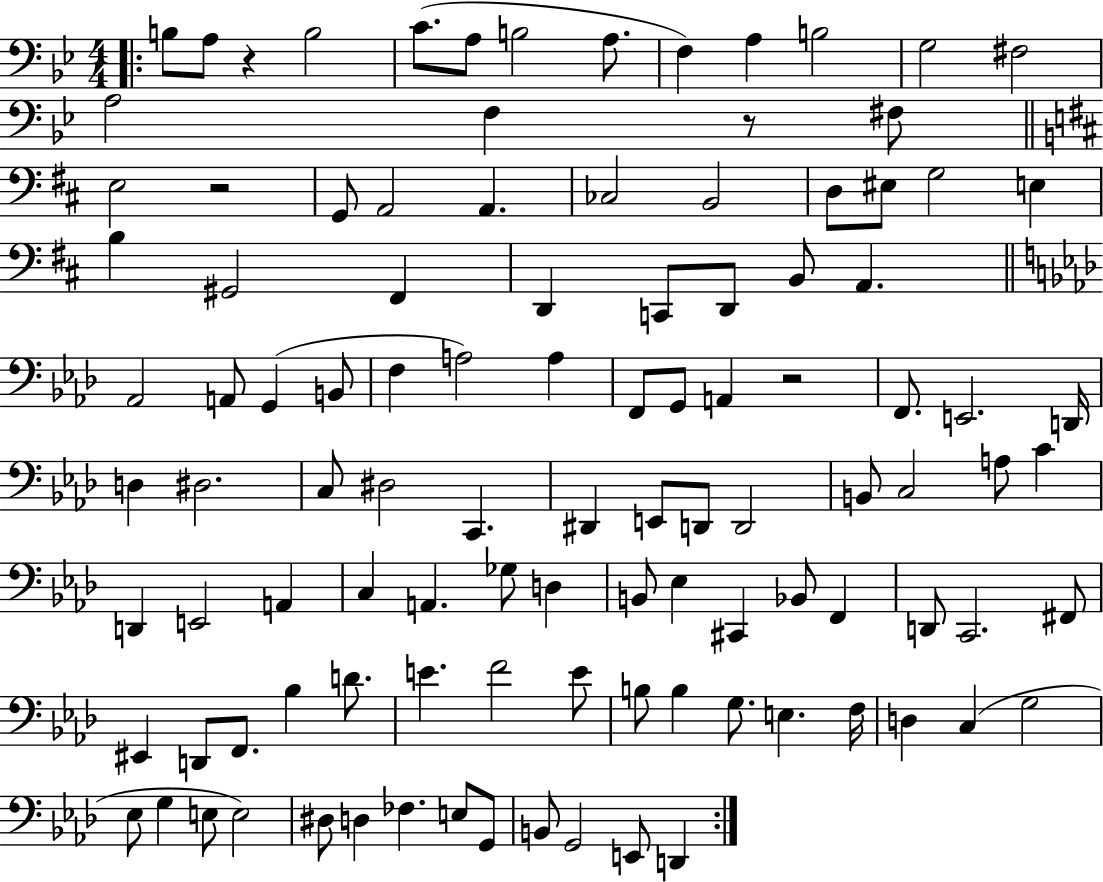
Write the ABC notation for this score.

X:1
T:
M:4/4
L:1/8
K:Bb clef=bass
|: =B, A, z2 =B,4 | (C3/2 A, =B,4 A,3/2 | F,2) A,2 =B,4 | G,4 ^F,4 |
A,4 F,2 z ^F, ||
K:D clef=bass
E,4 z4 | G,, A,,4 A,,3 | _C,4 B,,4 | D, ^E, G,4 =E,2 |
B,2 ^G,,4 F,,2 | D,,2 =C,, D,, B,, A,,3 ||
K:Fm clef=bass
A,,4 =A,, (G,,2 =B,, | F,2 =A,4) =A,2 | F,, G,, =A,,2 z4 | F,,3/2 =E,,6 =D,,/2 |
=D,2 ^D,6 | C, ^D,4 C,,3 | ^D,,2 =E,, =D,, =D,,4 | =B,, C,4 =A, C2 |
=D,,2 =E,,4 =A,,2 | C,2 =A,,3 _G, =D,2 | =B,, E,2 ^C,,2 _B,, F,,2 | =D,, C,,6 ^F,, |
^E,,2 =D,, F,,3/2 B,2 =D3/2 | =E3 F4 =E | =B, =B,2 G,3/2 =E,3 F,/2 | =D,2 (C,2 G,4 |
E, G,2 =E, =E,4) | ^D, =D,2 _F,3 =E, G,, | =B,, G,,4 =E,, =D,,2 :|